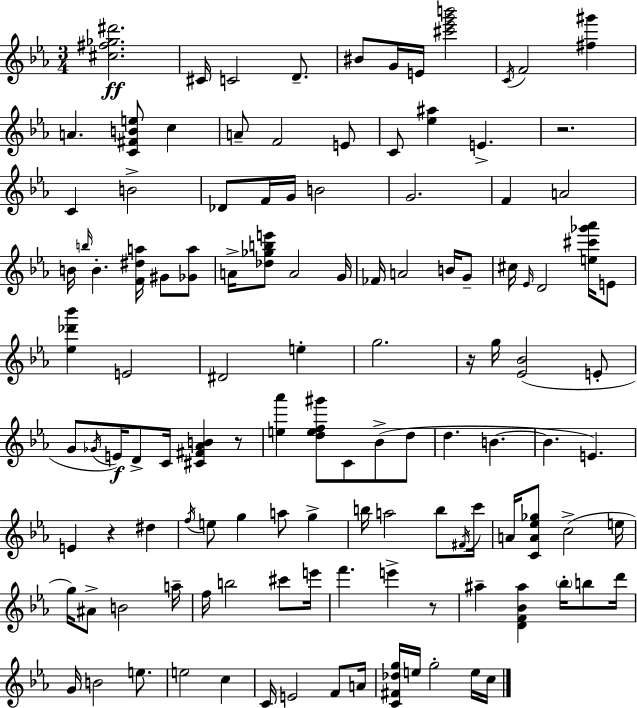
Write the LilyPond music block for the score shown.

{
  \clef treble
  \numericTimeSignature
  \time 3/4
  \key c \minor
  <cis'' fis'' ges'' dis'''>2.\ff | cis'16 c'2 d'8.-- | bis'8 g'16 e'16 <cis''' ees''' g''' b'''>2 | \acciaccatura { c'16 } f'2 <fis'' gis'''>4 | \break a'4. <c' fis' b' e''>8 c''4 | a'8-- f'2 e'8 | c'8 <ees'' ais''>4 e'4.-> | r2. | \break c'4 b'2-> | des'8 f'16 g'16 b'2 | g'2. | f'4 a'2 | \break b'16 \grace { b''16 } b'4.-. <f' dis'' a''>16 gis'8 <ges' a''>8 | a'16-> <des'' ges'' b'' e'''>8 a'2 g'16 | fes'16 a'2 b'16 g'8-- | cis''16 \grace { ees'16 } d'2 <e'' cis''' ges''' aes'''>16 e'8 | \break <ees'' des''' bes'''>4 e'2 | dis'2 e''4-. | g''2. | r16 g''16 <ees' bes'>2( e'8-. | \break g'8 \acciaccatura { ges'16 } e'16\f) d'8-> c'16 <cis' fis' aes' b'>4 r8 | <e'' aes'''>4 <d'' e'' f'' gis'''>8 c'8 bes'8->( d''8 | d''4. b'4.~ | b'4. e'4.) | \break e'4 r4 dis''4 | \acciaccatura { f''16 } e''8 g''4 a''8 g''4-> | b''16 a''2 b''8 \acciaccatura { fis'16 } c'''16 | a'16 <c' a' ees'' ges''>8 c''2->( e''16 | \break g''16) ais'8-> b'2 a''16-- | f''16 b''2 cis'''8 e'''16 | f'''4. e'''4-> r8 | ais''4-- <d' f' bes' ais''>4 \parenthesize bes''16-. b''8 d'''16 | \break g'16 b'2 e''8. | e''2 c''4 | c'16 e'2 f'8 a'16 | <c' fis' des'' g''>16 e''16 g''2-. e''16 c''16 | \break \bar "|."
}